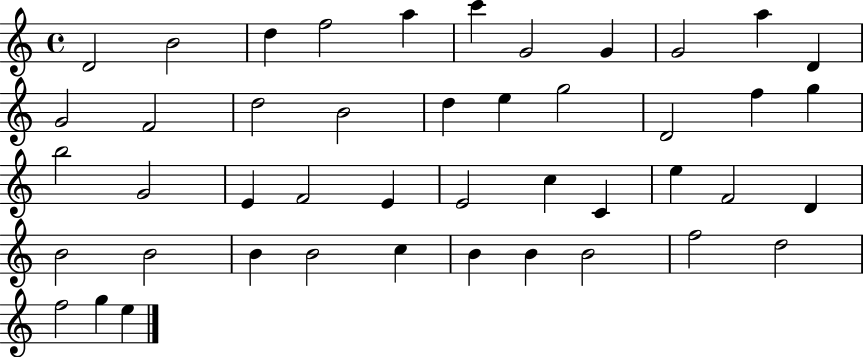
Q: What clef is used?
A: treble